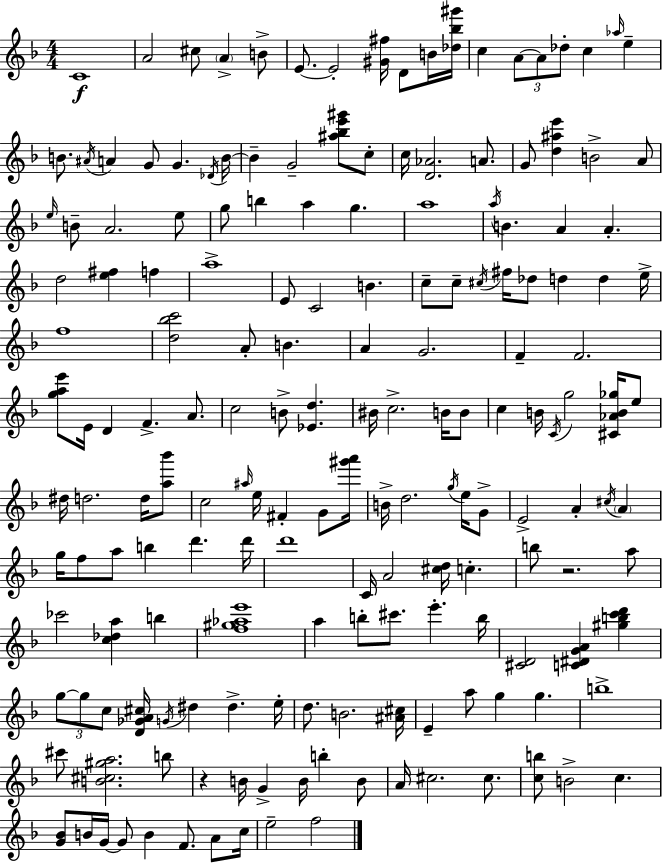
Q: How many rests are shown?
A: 2